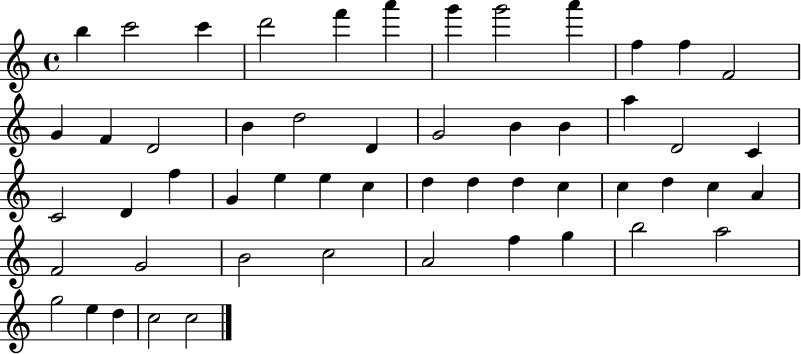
B5/q C6/h C6/q D6/h F6/q A6/q G6/q G6/h A6/q F5/q F5/q F4/h G4/q F4/q D4/h B4/q D5/h D4/q G4/h B4/q B4/q A5/q D4/h C4/q C4/h D4/q F5/q G4/q E5/q E5/q C5/q D5/q D5/q D5/q C5/q C5/q D5/q C5/q A4/q F4/h G4/h B4/h C5/h A4/h F5/q G5/q B5/h A5/h G5/h E5/q D5/q C5/h C5/h